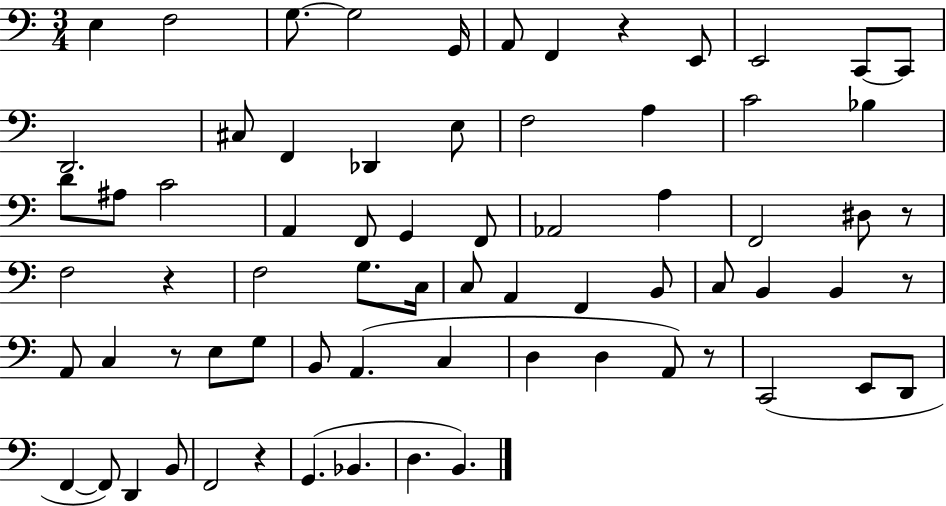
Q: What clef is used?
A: bass